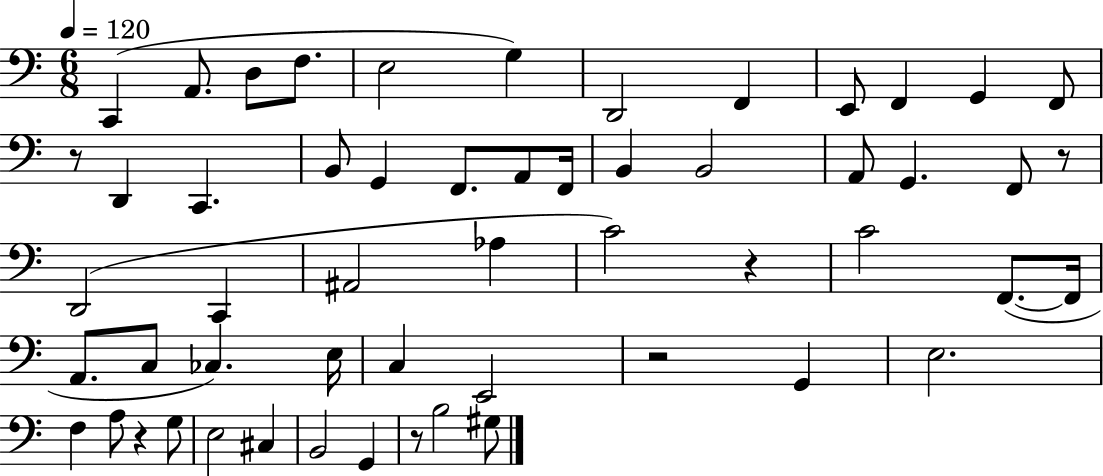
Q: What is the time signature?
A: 6/8